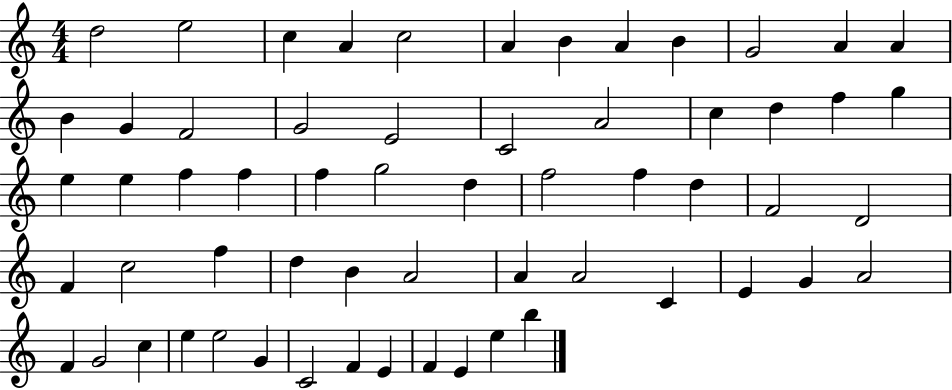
X:1
T:
M:4/4
L:1/8
K:C
d4 e4 | c2 A2 c4 | A2 B2 A2 B2 | G4 A2 A2 |
B2 G2 F4 | G4 E4 | C4 A4 | c2 d2 f2 g2 |
e2 e2 f2 f2 | f2 g4 d2 | f4 f2 d2 | F4 D4 |
F2 c4 f2 | d2 B2 A4 | A2 A4 C2 | E2 G2 A4 |
F2 G4 c2 | e2 e4 G2 | C4 F2 E2 | F2 E2 e2 b2 |]